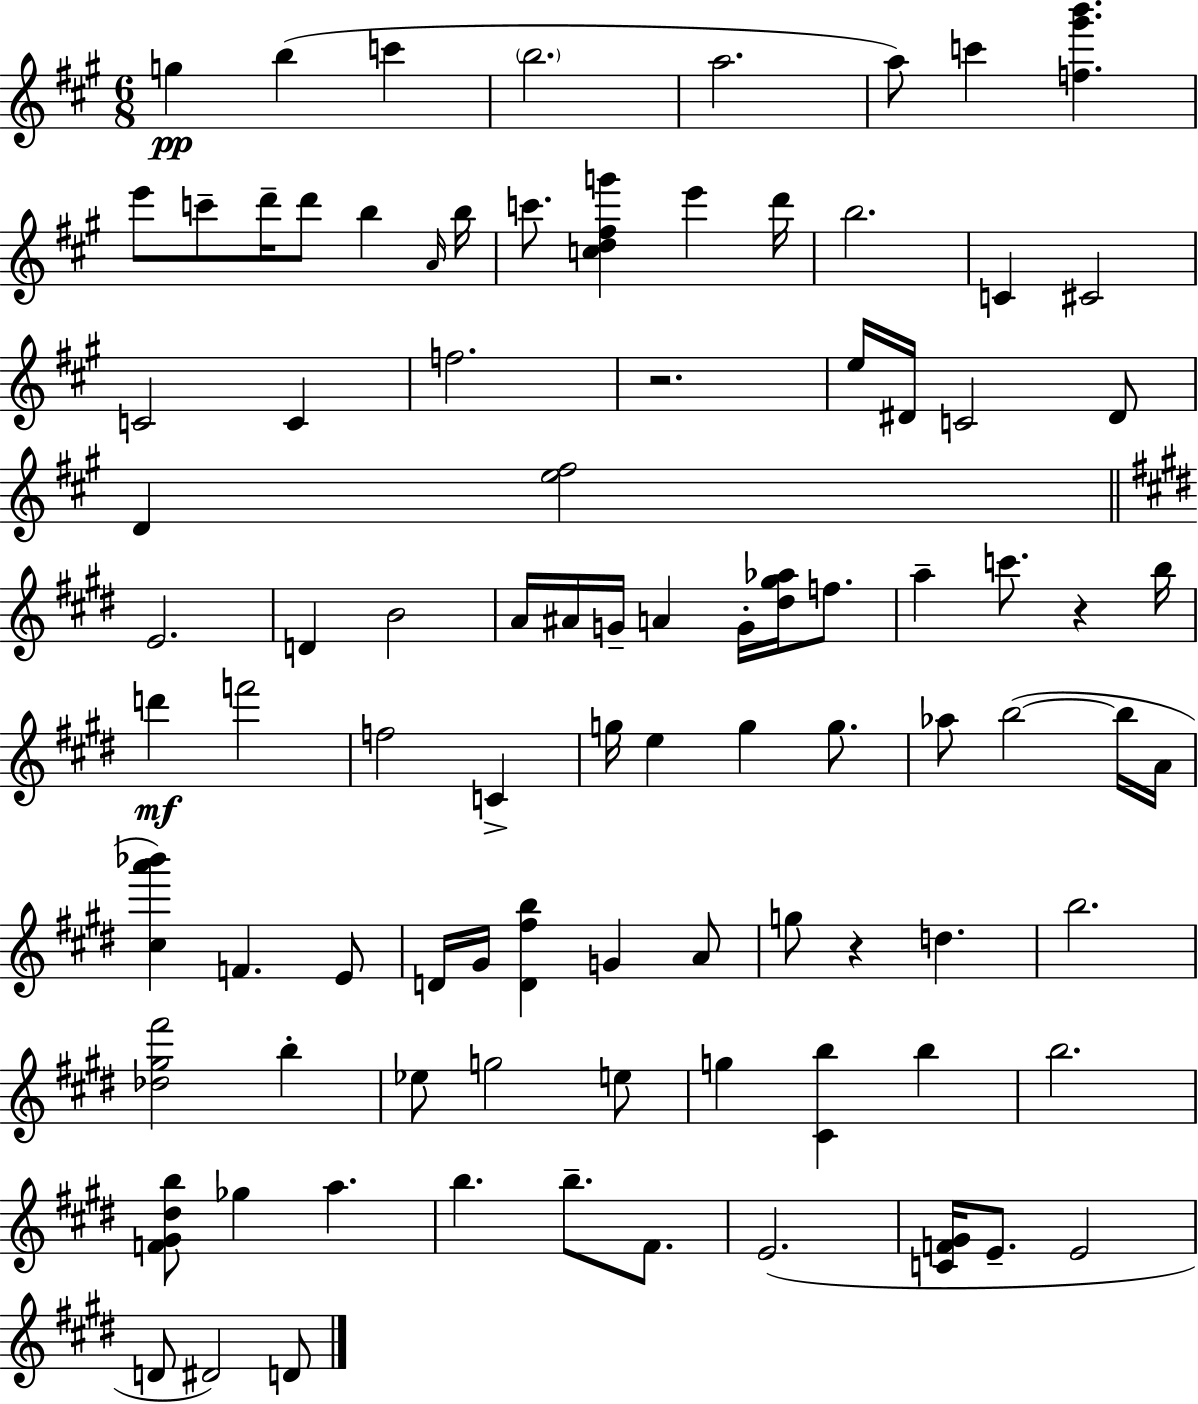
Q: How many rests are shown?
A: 3